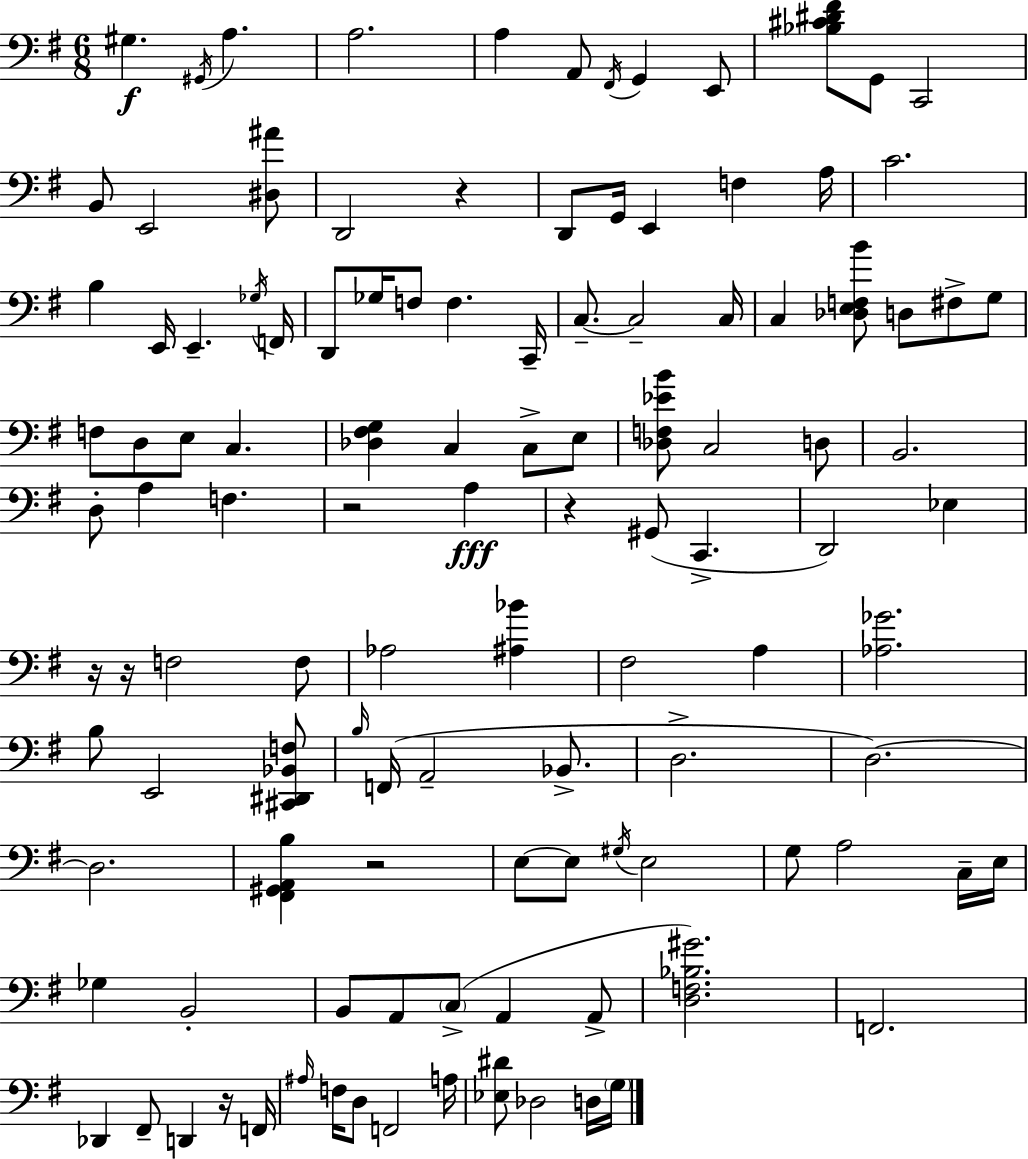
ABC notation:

X:1
T:
M:6/8
L:1/8
K:Em clef=bass
!f!^G,3 {/^G,,/2} A,3 | A,6 | A,2 A,, {/F,,/2} G,,2 E,, | [_B,^C^DF] G,, =C,,4 |
B,, E,,4 [^D,^A] | D,,4 z2 | D,, G,,/2 E,,2 =F,2 A,/2 | C6 |
B,2 E,,/2 !tenuto!E,,3 {/_G,/2} =F,,/2 | D,, _G,/2 =F, =F,3 !tenuto!C,,/2 | !tenuto!C,3/2- !tenuto!C,4 C,/2 | C,2 [_D,E,=F,B] =D, !accent!^F, G, |
=F, D, E, C,3 | [_D,F,G,]2 C,2 !accent!C, E, | [_D,=F,_EB] C,4 =D, | B,,6 |
.D, A,2 =F,3 | z4 !fff!A,2 | z2 (^G,, !accent!C,,3 | D,,4) _E,2 |
z/2 z/2 =F,4 =F, | _A,4 [^A,_B]2 | F,4 A,2 | [_A,_G]6 |
B, E,,4 [^C,,^D,,_B,,=F,] | {B,/2} (=F,,/2 !tenuto!A,,4 !accent!_B,,3/2 | !accent!D,6 | D,6-) |
D,6 | [F,,^G,,A,,B,]2 z4 | E,- E, {/^G,/2} E,4 | G, A,4 !tenuto!C,/2 E,/2 |
_G,2 .B,,4 | B,, A,, (!accent!C, A,,2 !accent!A,, | [D,=F,_B,^G]6) | =F,,6 |
_D,,2 !tenuto!F,, =D,,2 z/2 =F,,/2 | {^A,/2} =F,/2 D, =F,,4 =A,/2 | [_E,^D] _D,4 =D,/2 G,/2 |]